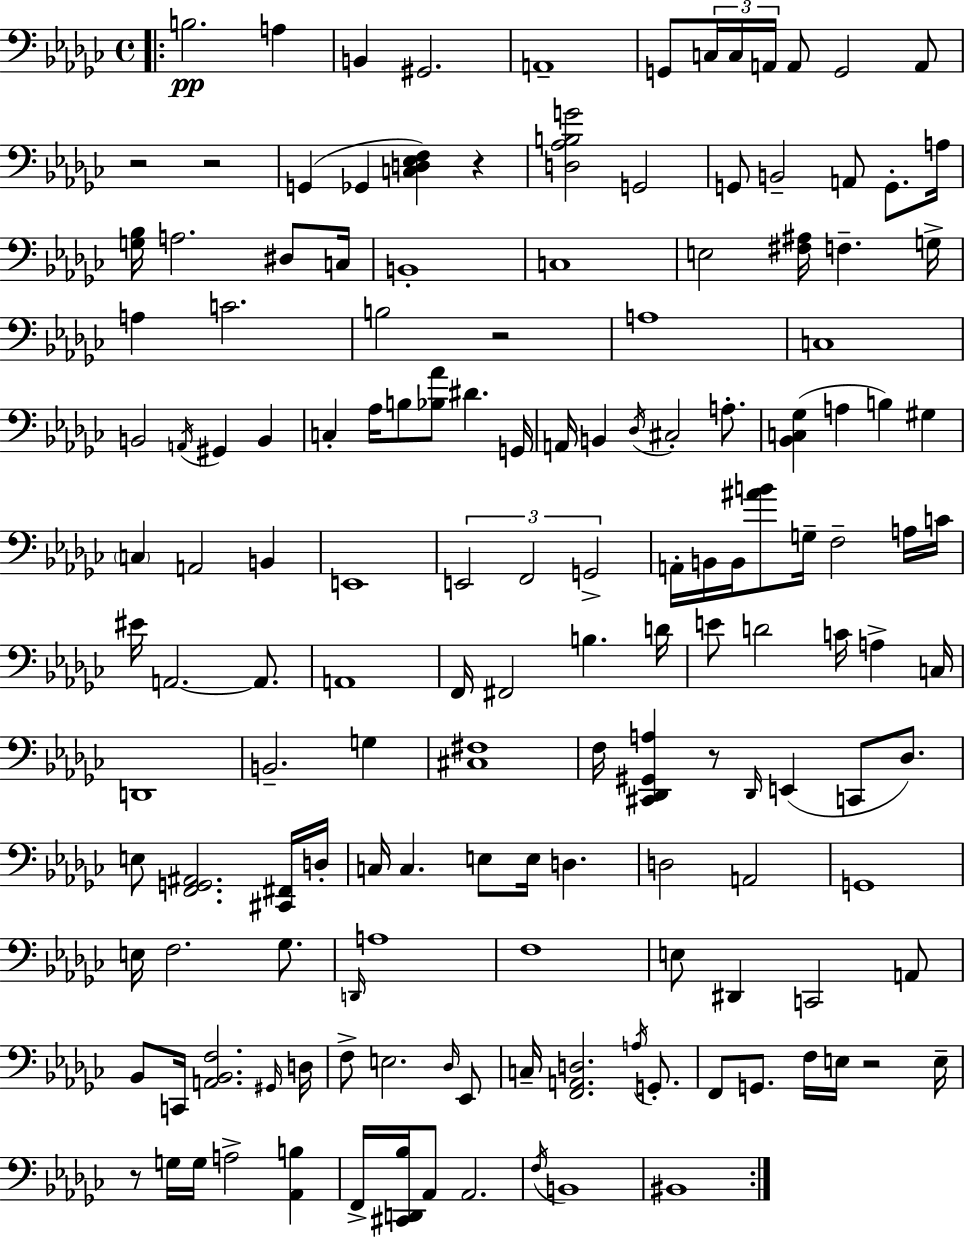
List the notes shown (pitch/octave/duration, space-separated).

B3/h. A3/q B2/q G#2/h. A2/w G2/e 3(C3/s C3/s A2/s) A2/e G2/h A2/e R/h R/h G2/q Gb2/q [C3,D3,Eb3,F3]/q R/q [D3,Ab3,B3,G4]/h G2/h G2/e B2/h A2/e G2/e. A3/s [G3,Bb3]/s A3/h. D#3/e C3/s B2/w C3/w E3/h [F#3,A#3]/s F3/q. G3/s A3/q C4/h. B3/h R/h A3/w C3/w B2/h {A2/s} G#2/q B2/q C3/q Ab3/s B3/e [Bb3,Ab4]/e D#4/q. G2/s A2/s B2/q {Db3/s} C#3/h A3/e. [Bb2,C3,Gb3]/q A3/q B3/q G#3/q C3/q A2/h B2/q E2/w 3(E2/h F2/h G2/h) A2/s B2/s B2/s [A#4,B4]/e G3/s F3/h A3/s C4/s E#4/s A2/h. A2/e. A2/w F2/s F#2/h B3/q. D4/s E4/e D4/h C4/s A3/q C3/s D2/w B2/h. G3/q [C#3,F#3]/w F3/s [C#2,Db2,G#2,A3]/q R/e {Db2/s} E2/q C2/e Db3/e. E3/e [F2,G2,A#2]/h. [C#2,F#2]/s D3/s C3/s C3/q. E3/e E3/s D3/q. D3/h A2/h G2/w E3/s F3/h. Gb3/e. {D2/s} A3/w F3/w E3/e D#2/q C2/h A2/e Bb2/e C2/s [A2,Bb2,F3]/h. {G#2/s} D3/s F3/e E3/h. {Db3/s} Eb2/e C3/s [F2,A2,D3]/h. {A3/s} G2/e. F2/e G2/e. F3/s E3/s R/h E3/s R/e G3/s G3/s A3/h [Ab2,B3]/q F2/s [C#2,D2,Bb3]/s Ab2/e Ab2/h. {F3/s} B2/w B#2/w